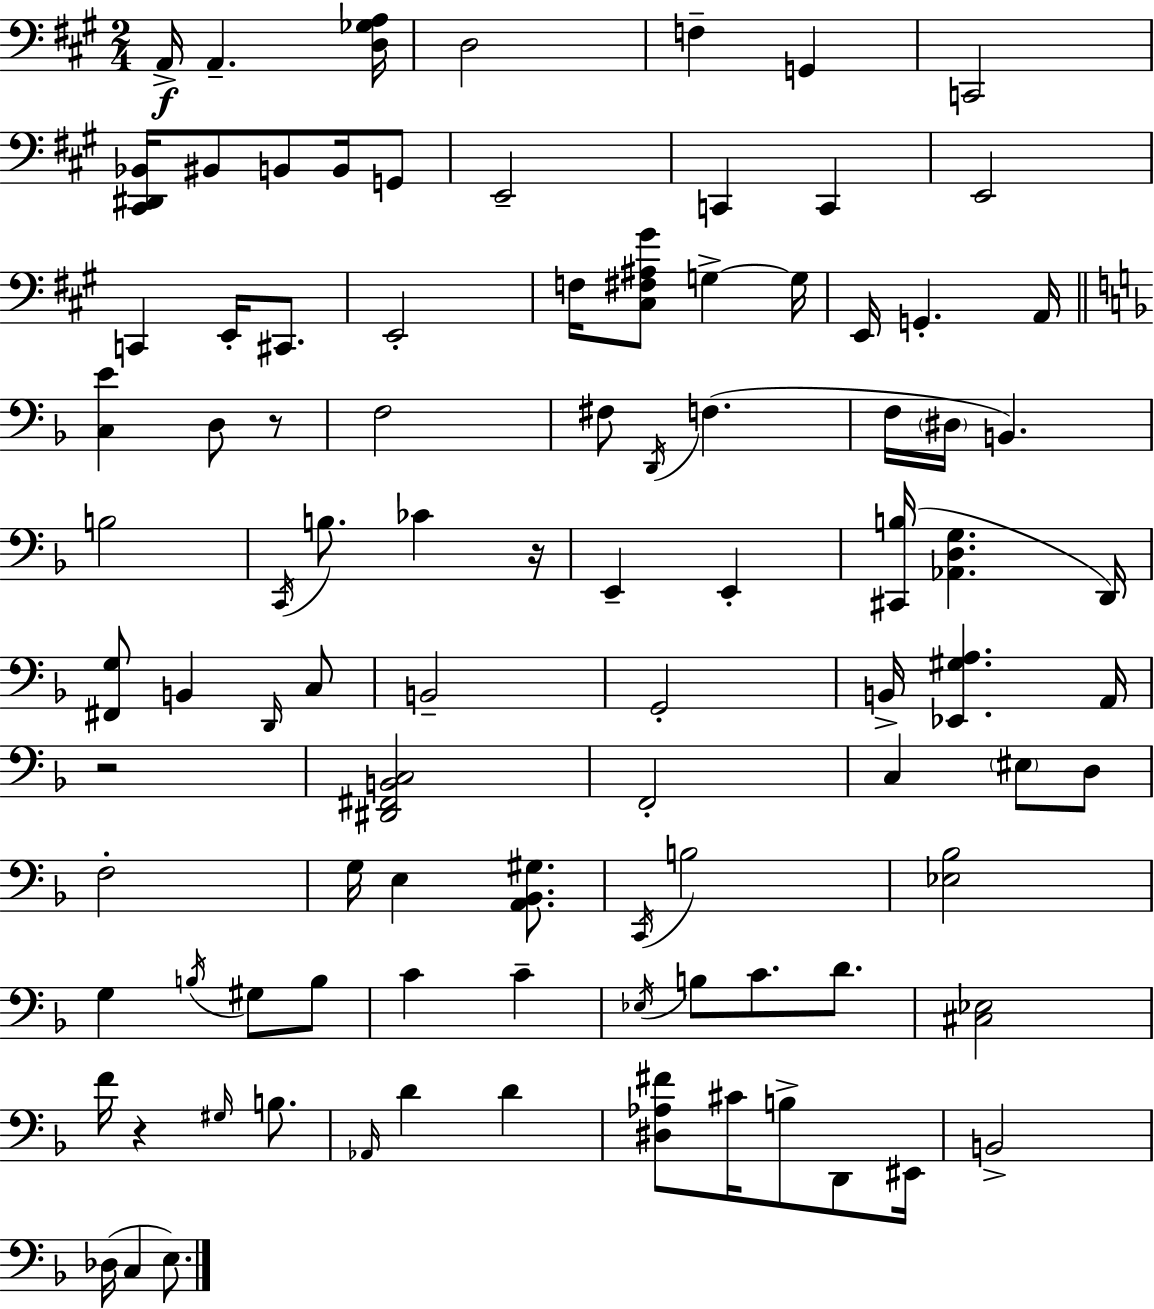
{
  \clef bass
  \numericTimeSignature
  \time 2/4
  \key a \major
  a,16->\f a,4.-- <d ges a>16 | d2 | f4-- g,4 | c,2 | \break <cis, dis, bes,>16 bis,8 b,8 b,16 g,8 | e,2-- | c,4 c,4 | e,2 | \break c,4 e,16-. cis,8. | e,2-. | f16 <cis fis ais gis'>8 g4->~ g16 | e,16 g,4.-. a,16 | \break \bar "||" \break \key f \major <c e'>4 d8 r8 | f2 | fis8 \acciaccatura { d,16 }( f4. | f16 \parenthesize dis16 b,4.) | \break b2 | \acciaccatura { c,16 } b8. ces'4 r16 | e,4-- e,4-. | <cis, b>16( <aes, d g>4. d,16) | \break <fis, g>8 b,4 \grace { d,16 } c8 | b,2-- | g,2-. | b,16-> <ees, gis a>4. a,16 | \break r2 | <dis, fis, b, c>2 | f,2-. | c4 \parenthesize eis8 d8 | \break f2-. | g16 e4 <a, bes, gis>8. | \acciaccatura { c,16 } b2 | <ees bes>2 | \break g4 \acciaccatura { b16 } gis8 b8 | c'4 c'4-- | \acciaccatura { ees16 } b8 c'8. d'8. | <cis ees>2 | \break f'16 r4 \grace { gis16 } b8. | \grace { aes,16 } d'4 d'4 | <dis aes fis'>8 cis'16 b8-> d,8 eis,16 | b,2-> | \break des16( c4 e8.) | \bar "|."
}